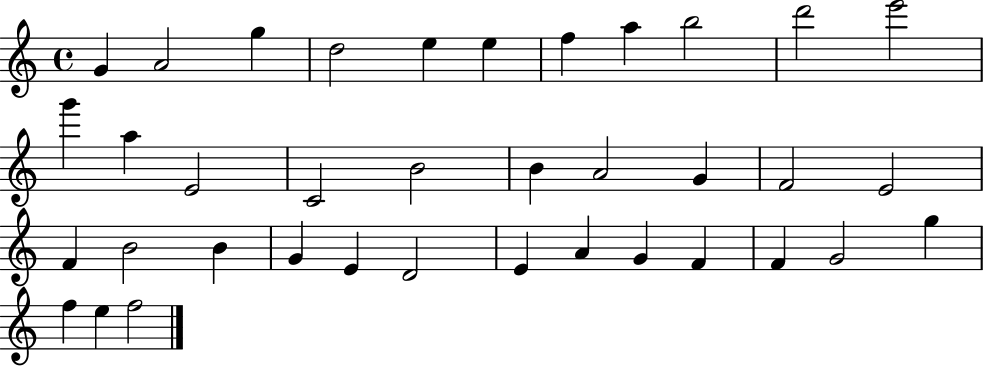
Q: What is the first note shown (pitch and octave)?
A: G4